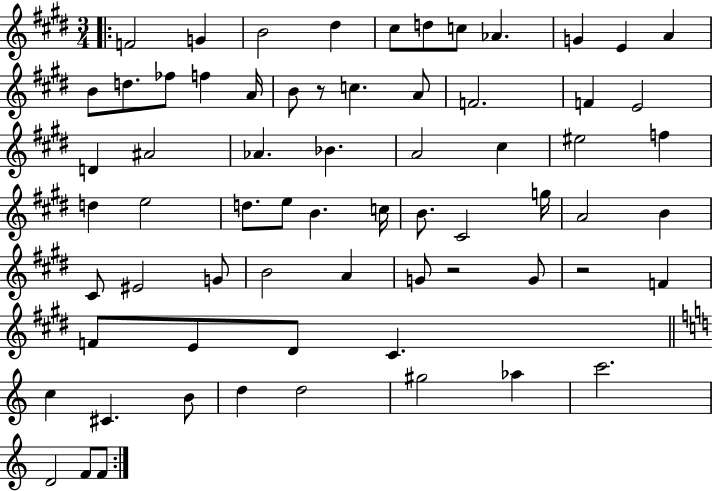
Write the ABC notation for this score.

X:1
T:
M:3/4
L:1/8
K:E
|: =F4 =G2 | B4 d2 | c =d =c _A3 | =G2 E2 A2 |
B =d3/2 _f =f2 A/2 | B z =c3 A | =F6 | =F2 E4 |
=D2 ^A4 | _A3 _B3 | A4 c2 | ^e4 =f2 |
=d2 e4 | =d3/2 e B3 =c/2 | B3/2 C4 =g/2 | A4 B2 |
C ^E4 =G | B4 A2 | =G z4 =G | z4 =F2 |
=F E D C3 ||
K:C
c2 ^C3 B | d2 d4 | ^g4 _a2 | c'6 |
D4 F F :|